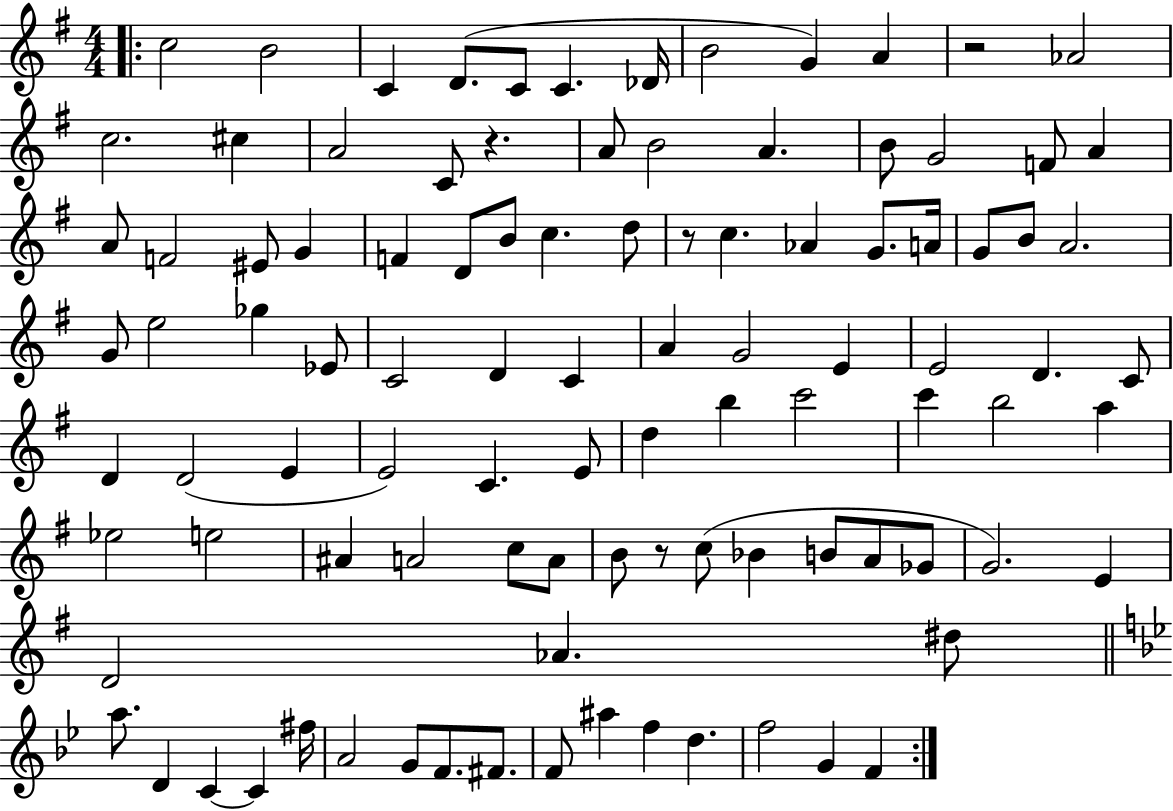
{
  \clef treble
  \numericTimeSignature
  \time 4/4
  \key g \major
  \repeat volta 2 { \bar ".|:" c''2 b'2 | c'4 d'8.( c'8 c'4. des'16 | b'2 g'4) a'4 | r2 aes'2 | \break c''2. cis''4 | a'2 c'8 r4. | a'8 b'2 a'4. | b'8 g'2 f'8 a'4 | \break a'8 f'2 eis'8 g'4 | f'4 d'8 b'8 c''4. d''8 | r8 c''4. aes'4 g'8. a'16 | g'8 b'8 a'2. | \break g'8 e''2 ges''4 ees'8 | c'2 d'4 c'4 | a'4 g'2 e'4 | e'2 d'4. c'8 | \break d'4 d'2( e'4 | e'2) c'4. e'8 | d''4 b''4 c'''2 | c'''4 b''2 a''4 | \break ees''2 e''2 | ais'4 a'2 c''8 a'8 | b'8 r8 c''8( bes'4 b'8 a'8 ges'8 | g'2.) e'4 | \break d'2 aes'4. dis''8 | \bar "||" \break \key bes \major a''8. d'4 c'4~ c'4 fis''16 | a'2 g'8 f'8. fis'8. | f'8 ais''4 f''4 d''4. | f''2 g'4 f'4 | \break }
}